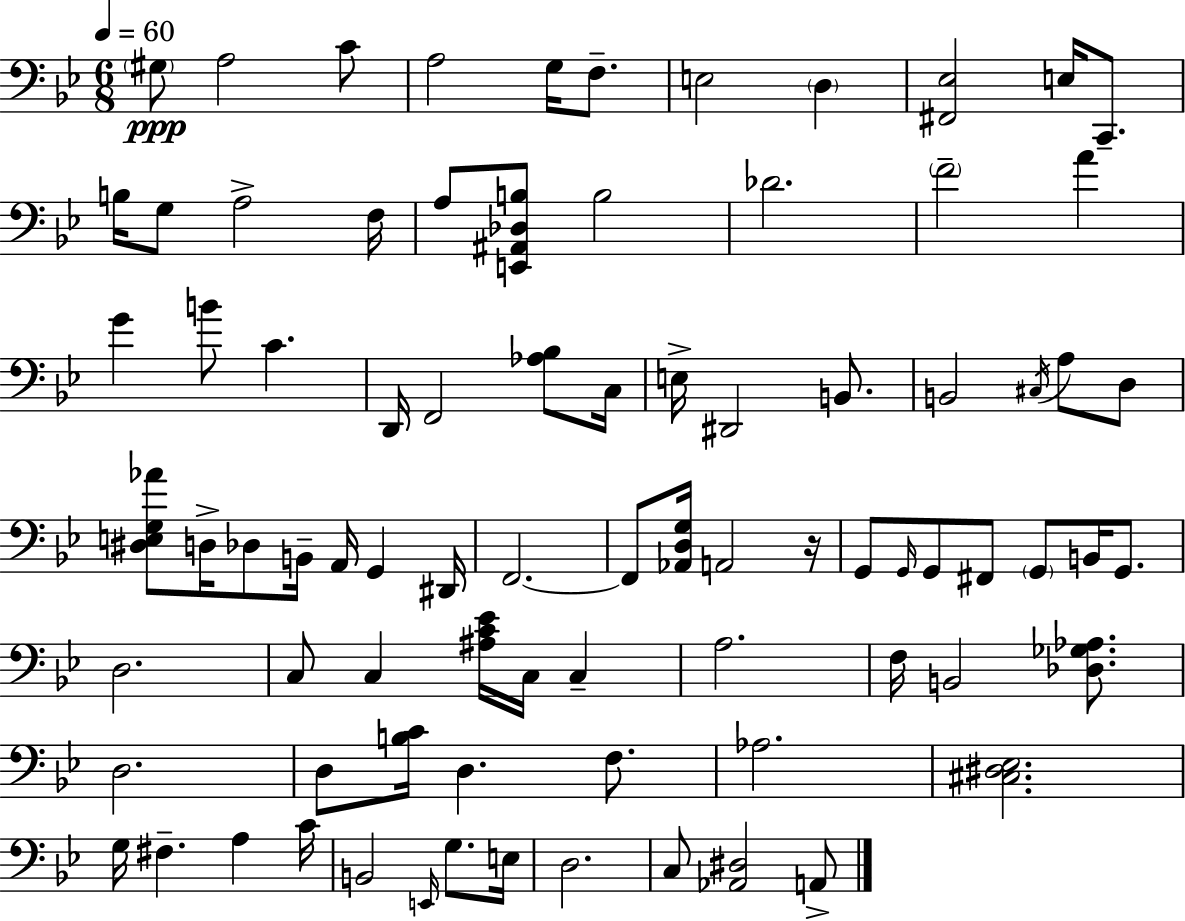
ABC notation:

X:1
T:
M:6/8
L:1/8
Q:1/4=60
K:Bb clef=bass
!ppp!^G, A,4 C | A,4 G,/2 !tenuto!F,3/2 | =E,4 D,2 | [^F,,E,]4 =E,/2 !tenuto!C,,3/2 |
=B,/2 G, !accent!A,4 F,/2 | A, [=E,,^A,,_D,=B,] =B,4 | _D6 | !tenuto!F4 A2 |
G2 =B C3 | D,,/2 F,,4 [_A,B,] C,/2 | !accent!=E,/2 ^D,,4 =B,,3/2 | =B,,4 {/^C,/2} A, D, |
[^D,=E,G,_A] !accent!=D,/2 _D, !tenuto!=B,,/2 =A,,/2 G,,2 ^D,,/2 | F,,6- | F,, [_A,,D,G,]/2 =A,,4 z/2 | G,, {G,,/2} G,, ^F,, G,, =B,,/2 G,,3/2 |
D,6 | C, C,2 [^A,CE]/2 C,/2 !tenuto!C,2 | A,6 | F,/2 =B,,4 [_D,_G,_A,]3/2 |
D,6 | D, [=B,C]/2 D,3 F,3/2 | _A,6 | [^C,^D,E,]6 |
G,/2 !tenuto!^F,3 A,2 C/2 | =B,,4 {=E,,/2} G,3/2 =E,/2 | D,6 | C, [_A,,^D,]4 !accent!=A,, |]